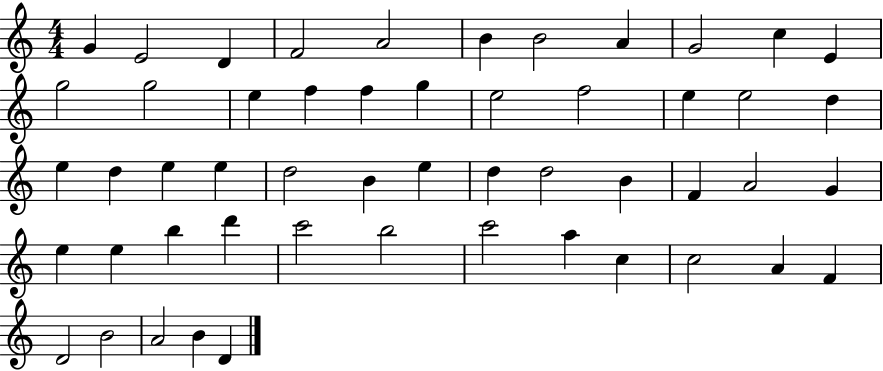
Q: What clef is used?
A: treble